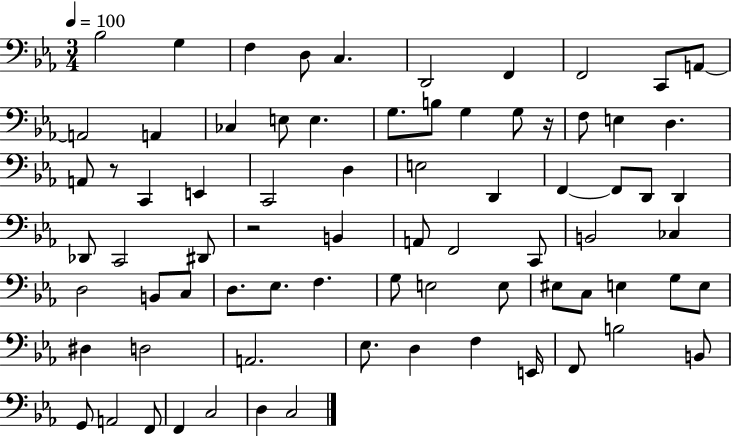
X:1
T:
M:3/4
L:1/8
Q:1/4=100
K:Eb clef=bass
B,4 G,2 | F,2 D, C,3 | D,,4 F,,2 | F,,4 C,, =A,,- |
=A,,4 =A,,2 | _C,2 =E, =E,3 | G,3/2 =B, G,2 G, z/2 | F, =E,2 D,3 |
=A,, z C,,2 =E,,2 | C,,4 D,2 | =E,4 D,,2 | F,,2- F,, D,, D,,2 |
_D,, C,,4 ^D,, | z4 =B,,2 | =A,, F,,4 C,, | =B,,4 _C,2 |
D,4 =B,, C, | D,3/2 E,3/2 F,3 | G, =E,4 =E, | ^E, C, =E,2 G, =E, |
^D,2 =D,4 | =A,,6 | E,3/2 D,2 F,2 =E,,/2 | F,, =B,4 =B,, |
G,, =A,,4 F,, | F,,2 C,4 | D,2 C,4 |]